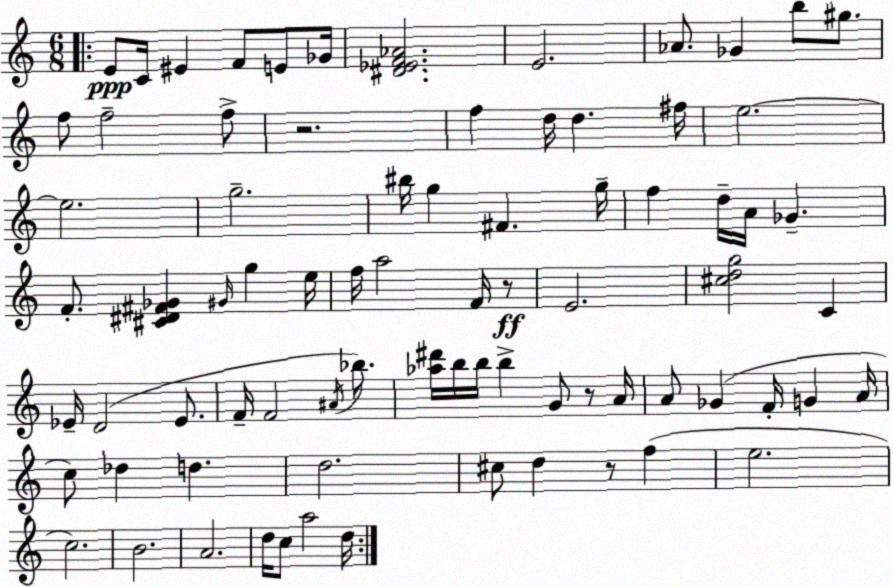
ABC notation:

X:1
T:
M:6/8
L:1/8
K:C
|: !ppp!E C/2 ^E2 F =E _G/2 | [^D_EF_A]6 | E6 | _A3/2 _G2 b ^g3/2 |
f !tenuto!f4 !accent!f | z6 | f2 d/2 d3 ^f/2 | e6- |
e6 | !tenuto!g6 | ^b/2 g2 ^F3 !tenuto!g/2 | f2 !tenuto!d/2 A/2 !tenuto!_G3 |
.F3/2 [^C^D^F_G]2 {^G/2} =g2 e/2 | f/2 a4 F/2 !ff!z | E6 | [^cdg]4 =C2 |
!tenuto!_E/2 (D4 _E3/2 | !tenuto!F/2 F4 {/^A/2} _b3/2) | [_a^d']/2 b/2 b/2 !accent!b2 G z =A/2 | A (_G2 .F/2 =G2 A/2 |
c) _d2 =d3 | d6 | ^c d2 z (f2 | e6 |
c6) | B6 | A6 | d/2 c a4 d/2 :|